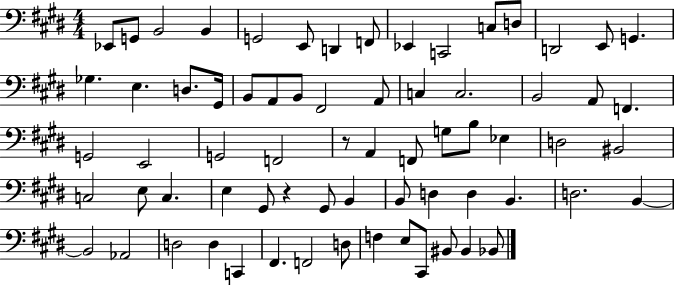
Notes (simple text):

Eb2/e G2/e B2/h B2/q G2/h E2/e D2/q F2/e Eb2/q C2/h C3/e D3/e D2/h E2/e G2/q. Gb3/q. E3/q. D3/e. G#2/s B2/e A2/e B2/e F#2/h A2/e C3/q C3/h. B2/h A2/e F2/q. G2/h E2/h G2/h F2/h R/e A2/q F2/e G3/e B3/e Eb3/q D3/h B#2/h C3/h E3/e C3/q. E3/q G#2/e R/q G#2/e B2/q B2/e D3/q D3/q B2/q. D3/h. B2/q B2/h Ab2/h D3/h D3/q C2/q F#2/q. F2/h D3/e F3/q E3/e C#2/e B#2/e B#2/q Bb2/e